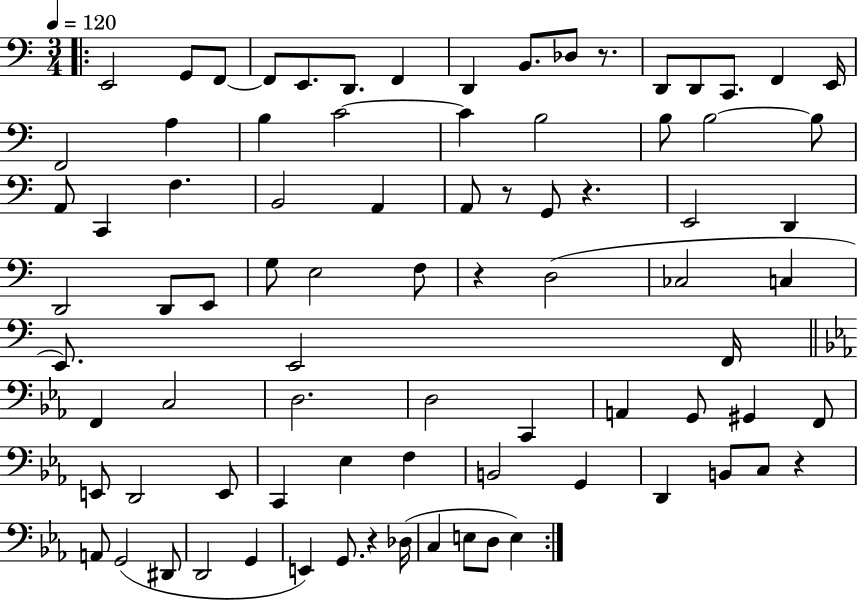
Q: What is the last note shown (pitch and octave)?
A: E3